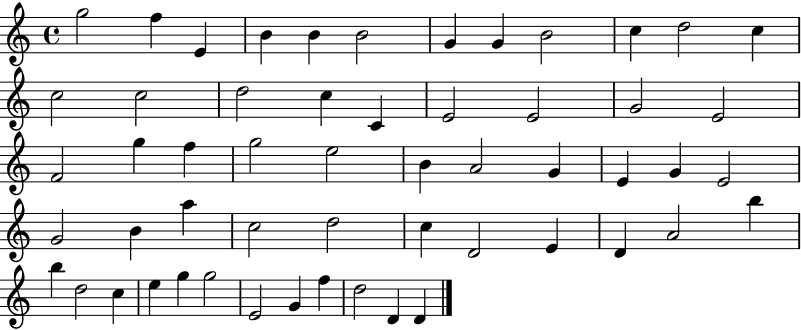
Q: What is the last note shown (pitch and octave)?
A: D4